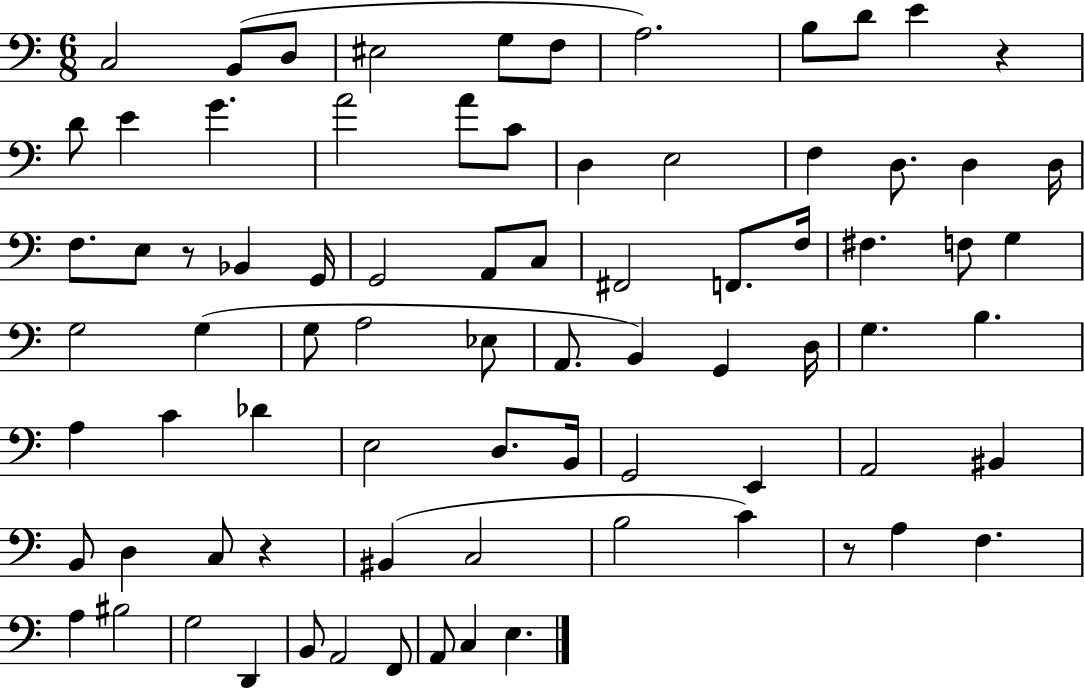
{
  \clef bass
  \numericTimeSignature
  \time 6/8
  \key c \major
  c2 b,8( d8 | eis2 g8 f8 | a2.) | b8 d'8 e'4 r4 | \break d'8 e'4 g'4. | a'2 a'8 c'8 | d4 e2 | f4 d8. d4 d16 | \break f8. e8 r8 bes,4 g,16 | g,2 a,8 c8 | fis,2 f,8. f16 | fis4. f8 g4 | \break g2 g4( | g8 a2 ees8 | a,8. b,4) g,4 d16 | g4. b4. | \break a4 c'4 des'4 | e2 d8. b,16 | g,2 e,4 | a,2 bis,4 | \break b,8 d4 c8 r4 | bis,4( c2 | b2 c'4) | r8 a4 f4. | \break a4 bis2 | g2 d,4 | b,8 a,2 f,8 | a,8 c4 e4. | \break \bar "|."
}